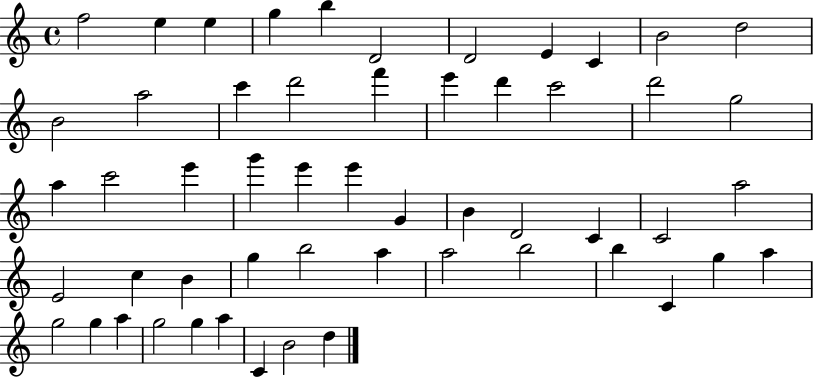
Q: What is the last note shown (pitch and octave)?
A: D5